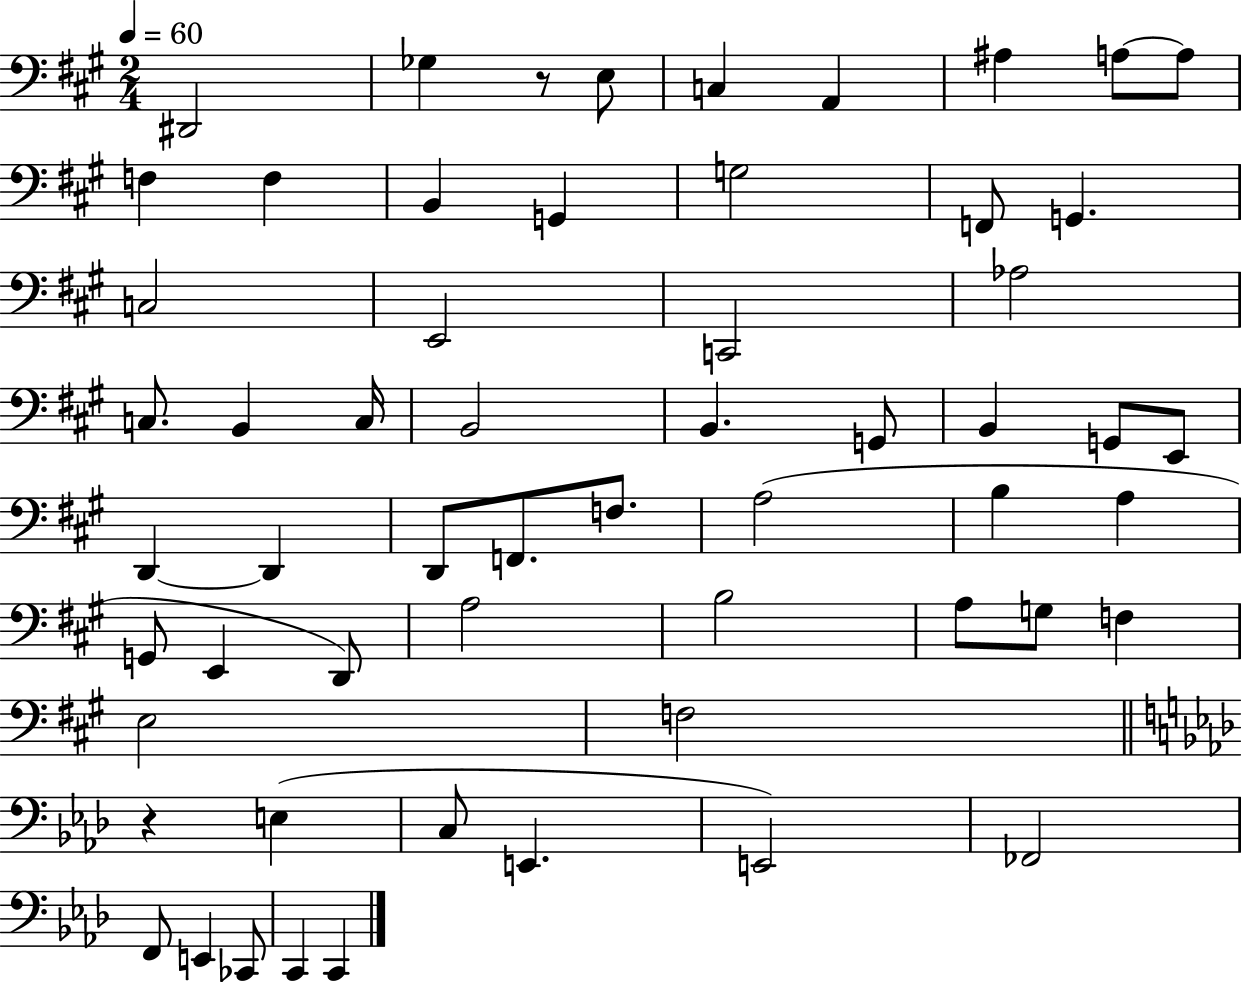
{
  \clef bass
  \numericTimeSignature
  \time 2/4
  \key a \major
  \tempo 4 = 60
  dis,2 | ges4 r8 e8 | c4 a,4 | ais4 a8~ a8 | \break f4 f4 | b,4 g,4 | g2 | f,8 g,4. | \break c2 | e,2 | c,2 | aes2 | \break c8. b,4 c16 | b,2 | b,4. g,8 | b,4 g,8 e,8 | \break d,4~ d,4 | d,8 f,8. f8. | a2( | b4 a4 | \break g,8 e,4 d,8) | a2 | b2 | a8 g8 f4 | \break e2 | f2 | \bar "||" \break \key f \minor r4 e4( | c8 e,4. | e,2) | fes,2 | \break f,8 e,4 ces,8 | c,4 c,4 | \bar "|."
}